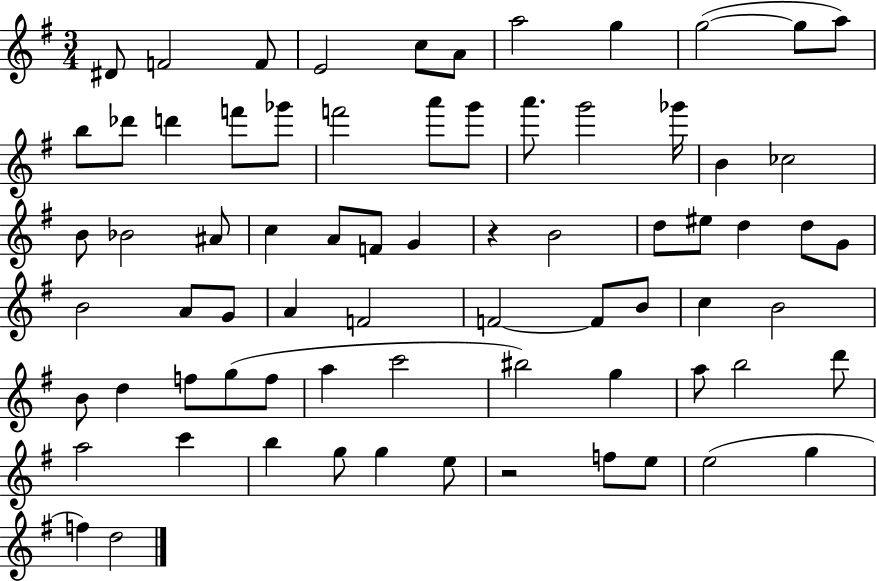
{
  \clef treble
  \numericTimeSignature
  \time 3/4
  \key g \major
  dis'8 f'2 f'8 | e'2 c''8 a'8 | a''2 g''4 | g''2~( g''8 a''8) | \break b''8 des'''8 d'''4 f'''8 ges'''8 | f'''2 a'''8 g'''8 | a'''8. g'''2 ges'''16 | b'4 ces''2 | \break b'8 bes'2 ais'8 | c''4 a'8 f'8 g'4 | r4 b'2 | d''8 eis''8 d''4 d''8 g'8 | \break b'2 a'8 g'8 | a'4 f'2 | f'2~ f'8 b'8 | c''4 b'2 | \break b'8 d''4 f''8 g''8( f''8 | a''4 c'''2 | bis''2) g''4 | a''8 b''2 d'''8 | \break a''2 c'''4 | b''4 g''8 g''4 e''8 | r2 f''8 e''8 | e''2( g''4 | \break f''4) d''2 | \bar "|."
}